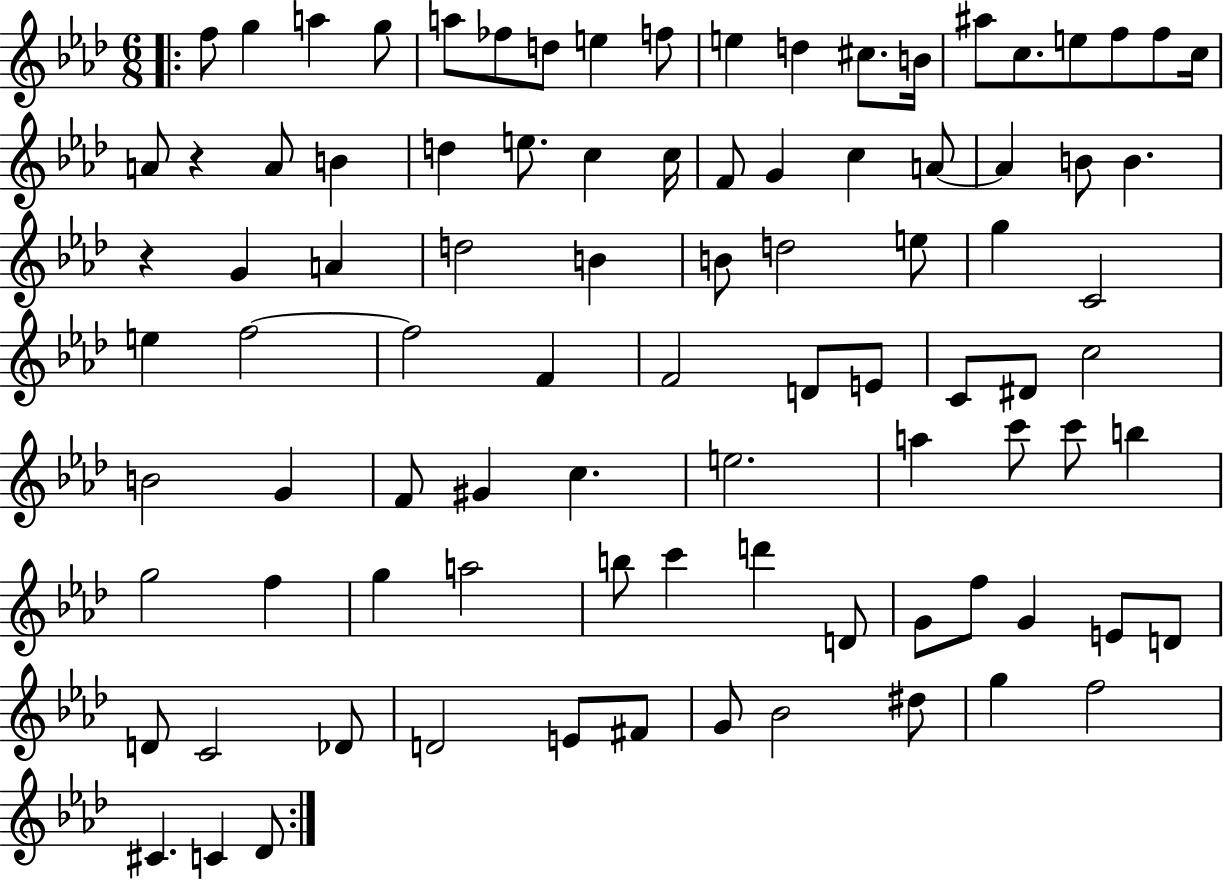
{
  \clef treble
  \numericTimeSignature
  \time 6/8
  \key aes \major
  \repeat volta 2 { \bar ".|:" f''8 g''4 a''4 g''8 | a''8 fes''8 d''8 e''4 f''8 | e''4 d''4 cis''8. b'16 | ais''8 c''8. e''8 f''8 f''8 c''16 | \break a'8 r4 a'8 b'4 | d''4 e''8. c''4 c''16 | f'8 g'4 c''4 a'8~ | a'4 b'8 b'4. | \break r4 g'4 a'4 | d''2 b'4 | b'8 d''2 e''8 | g''4 c'2 | \break e''4 f''2~ | f''2 f'4 | f'2 d'8 e'8 | c'8 dis'8 c''2 | \break b'2 g'4 | f'8 gis'4 c''4. | e''2. | a''4 c'''8 c'''8 b''4 | \break g''2 f''4 | g''4 a''2 | b''8 c'''4 d'''4 d'8 | g'8 f''8 g'4 e'8 d'8 | \break d'8 c'2 des'8 | d'2 e'8 fis'8 | g'8 bes'2 dis''8 | g''4 f''2 | \break cis'4. c'4 des'8 | }
}